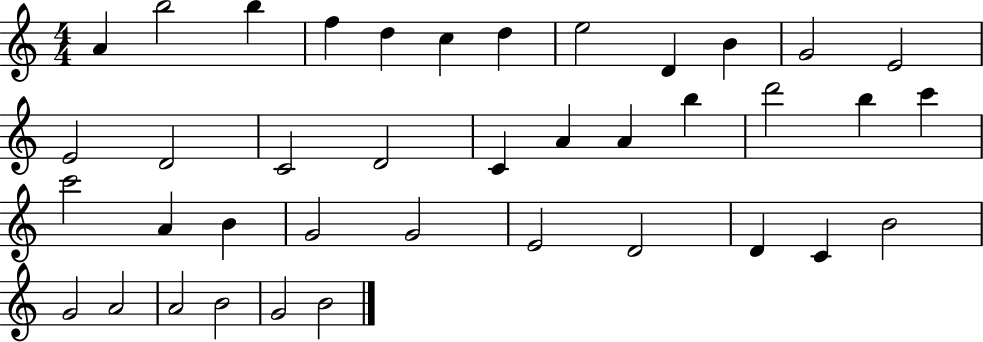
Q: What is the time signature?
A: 4/4